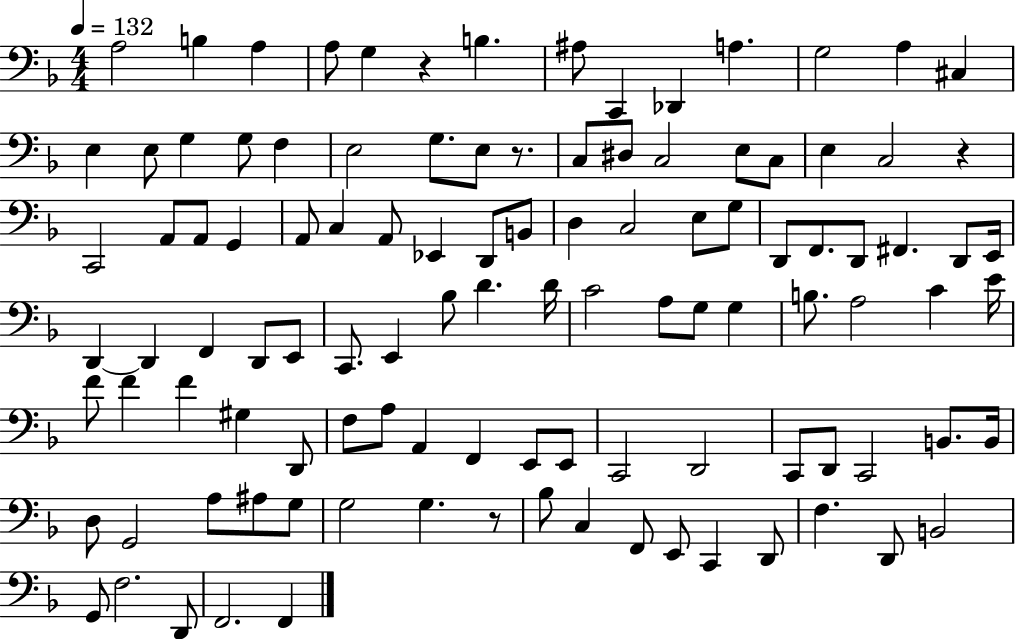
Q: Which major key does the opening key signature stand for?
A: F major